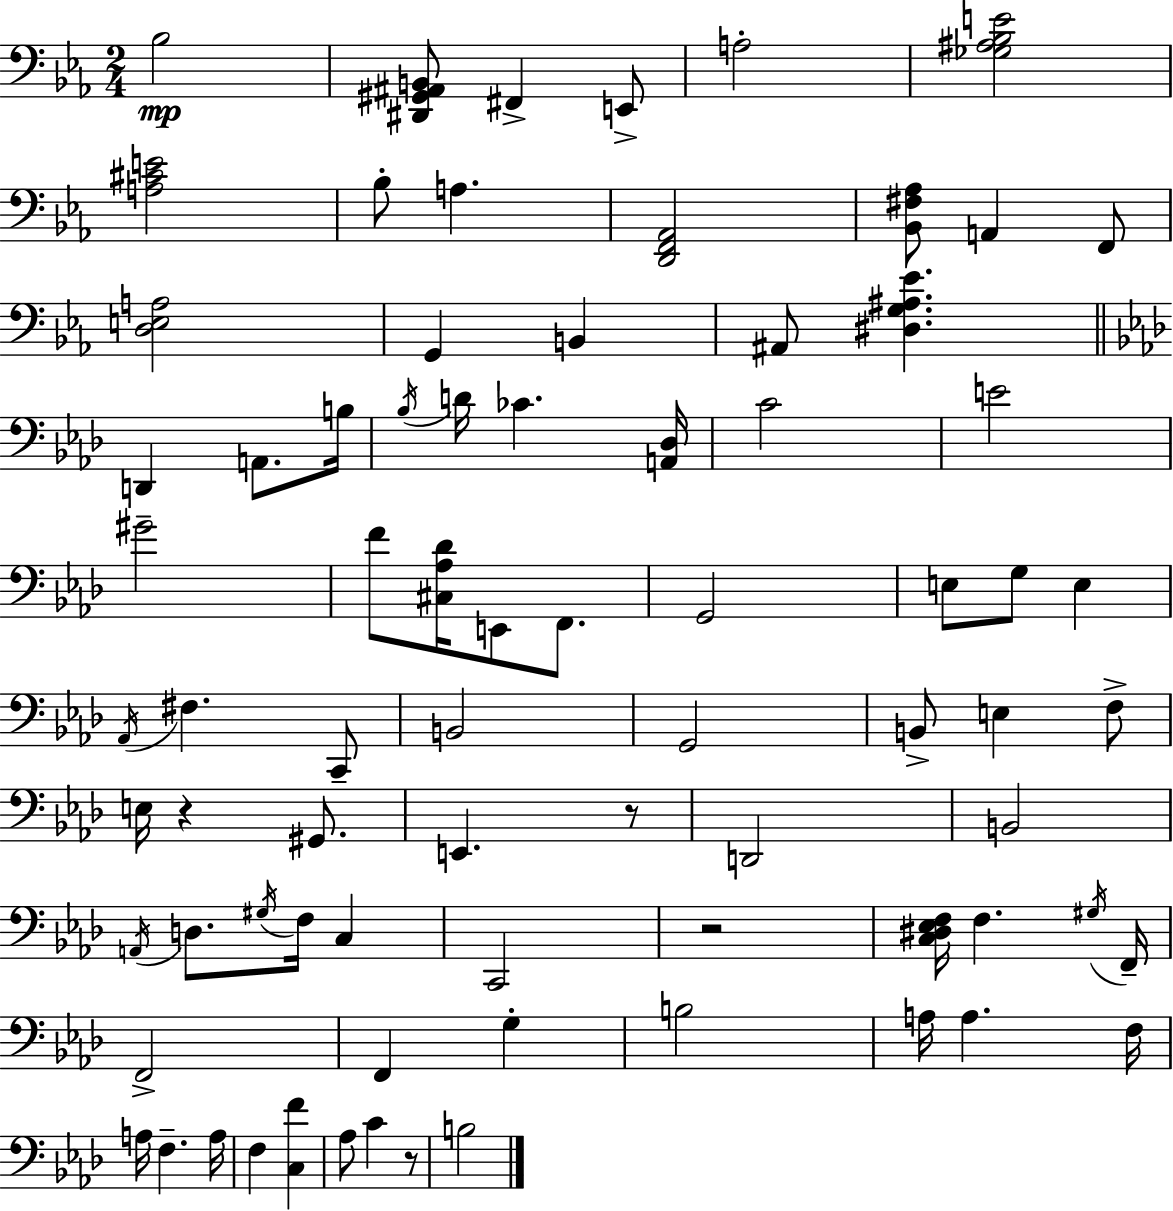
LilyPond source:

{
  \clef bass
  \numericTimeSignature
  \time 2/4
  \key c \minor
  bes2\mp | <dis, gis, ais, b,>8 fis,4-> e,8-> | a2-. | <ges ais bes e'>2 | \break <a cis' e'>2 | bes8-. a4. | <d, f, aes,>2 | <bes, fis aes>8 a,4 f,8 | \break <d e a>2 | g,4 b,4 | ais,8 <dis g ais ees'>4. | \bar "||" \break \key aes \major d,4 a,8. b16 | \acciaccatura { bes16 } d'16 ces'4. <a, des>16 | c'2 | e'2 | \break gis'2-- | f'8 <cis aes des'>16 e,8 f,8. | g,2 | e8 g8 e4 | \break \acciaccatura { aes,16 } fis4. c,8-- | b,2 | g,2 | b,8-> e4 f8-> | \break e16 r4 gis,8. | e,4. r8 | d,2 | b,2 | \break \acciaccatura { a,16 } d8. \acciaccatura { gis16 } f16 c4 | c,2 | r2 | <c dis ees f>16 f4. \acciaccatura { gis16 } f,16-- | \break f,2-> | f,4 g4-. | b2 | a16 a4. f16 | \break a16 f4.-- a16 | f4 <c f'>4 | aes8 c'4 r8 | b2 | \break \bar "|."
}